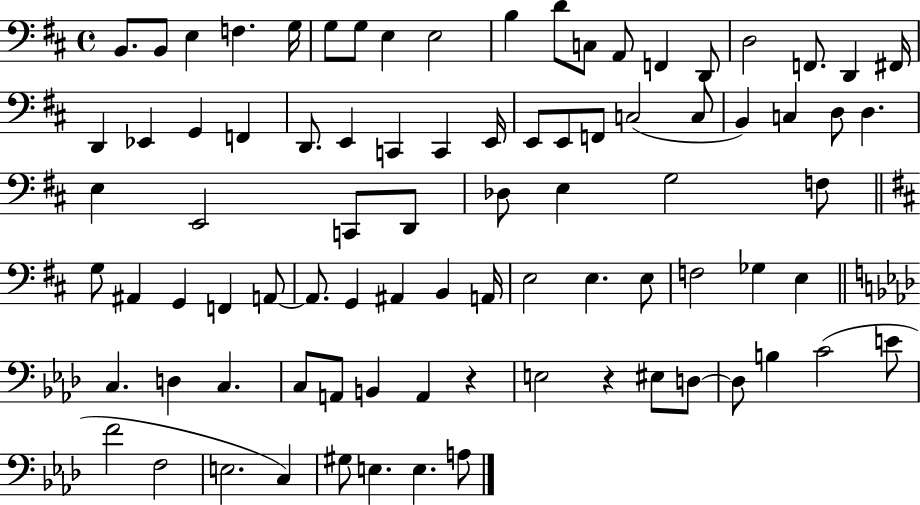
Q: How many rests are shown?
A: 2